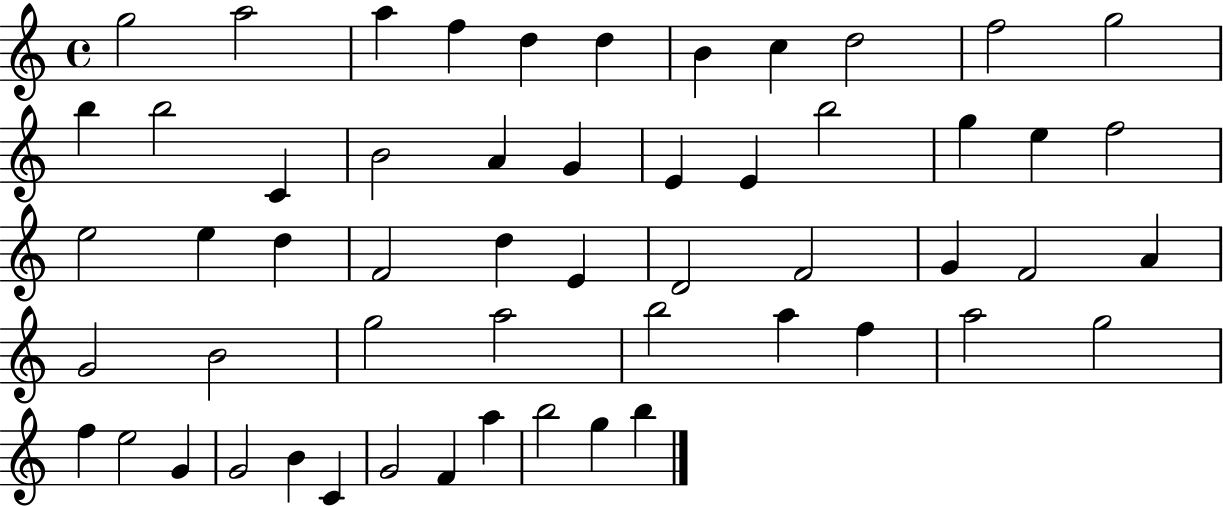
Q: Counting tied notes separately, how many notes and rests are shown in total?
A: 55